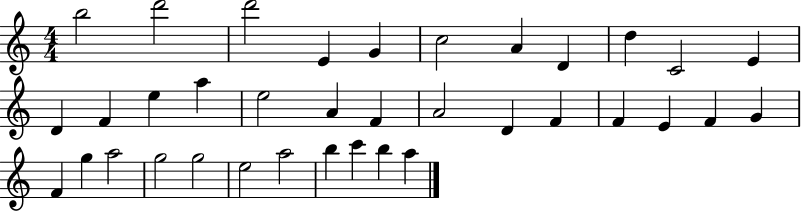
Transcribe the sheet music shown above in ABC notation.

X:1
T:
M:4/4
L:1/8
K:C
b4 d'4 | d'4 E2 G2 | c4 A2 D2 | d2 C4 E2 |
D2 F2 e2 a2 | e4 A2 F2 | A4 D2 F2 | F2 E2 F2 G2 |
F2 g2 a4 | g4 g4 | e4 a4 | b2 c'2 b2 a2 |]